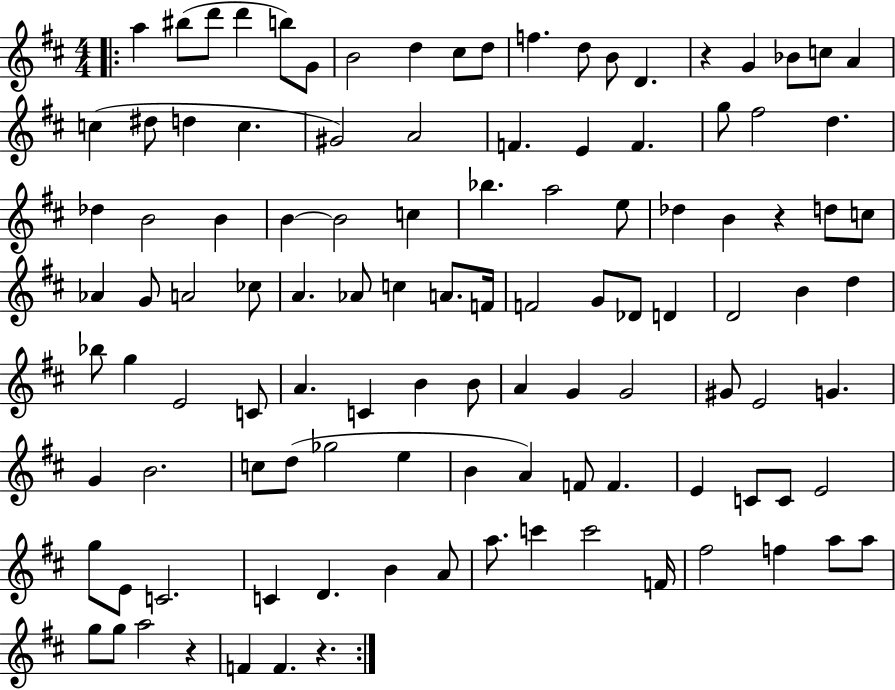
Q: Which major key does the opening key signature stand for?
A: D major